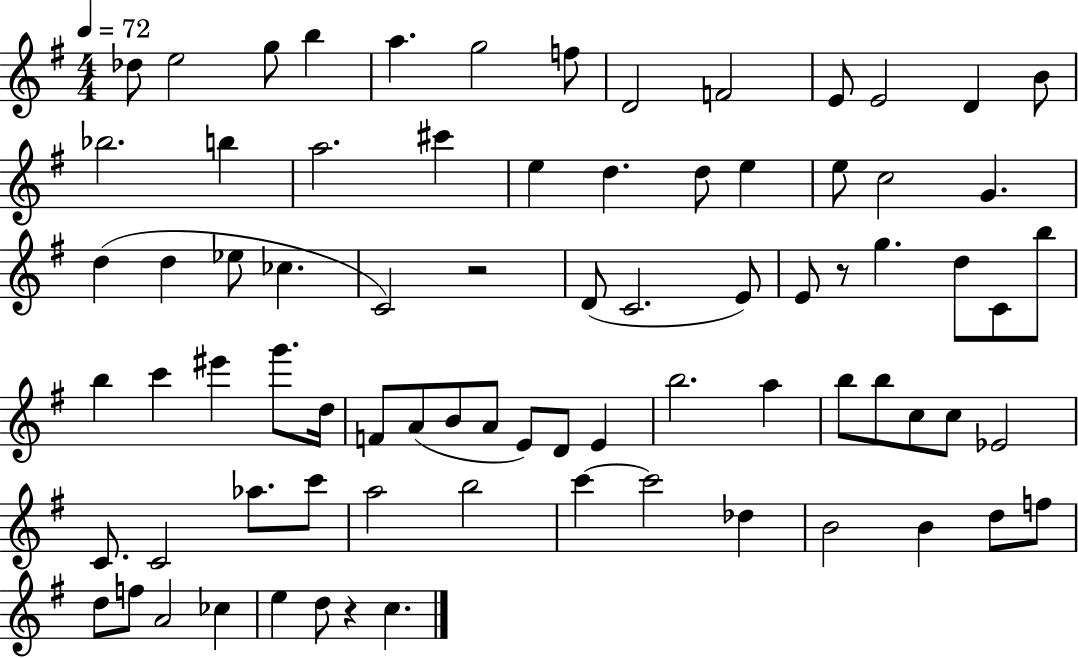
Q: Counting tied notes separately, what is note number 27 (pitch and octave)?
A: Eb5